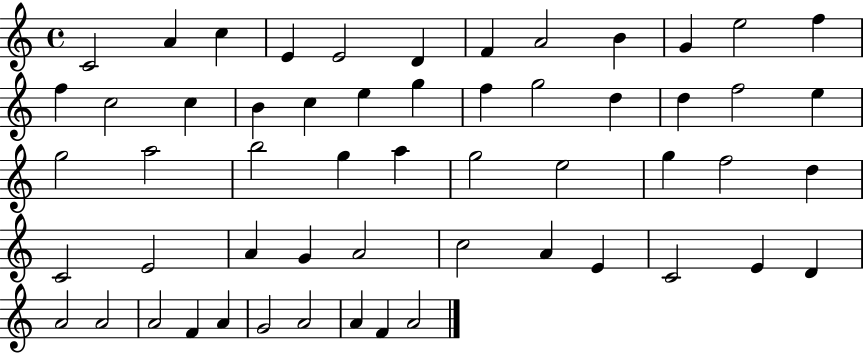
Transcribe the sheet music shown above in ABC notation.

X:1
T:
M:C
L:1/8
K:C
C4 A2 c2 | E2 E4 D2 | F2 A4 B2 | G2 e4 f2 |
f2 c4 c2 | B2 c2 e2 g2 | f2 g4 d2 | d2 f4 e2 |
g4 a4 | b4 g2 a2 | g4 e4 | g2 f4 d2 |
C4 E4 | A2 G2 A4 | c4 A2 E2 | C4 E2 D2 |
A4 A4 | A4 F2 A2 | G4 A4 | A2 F2 A4 |]